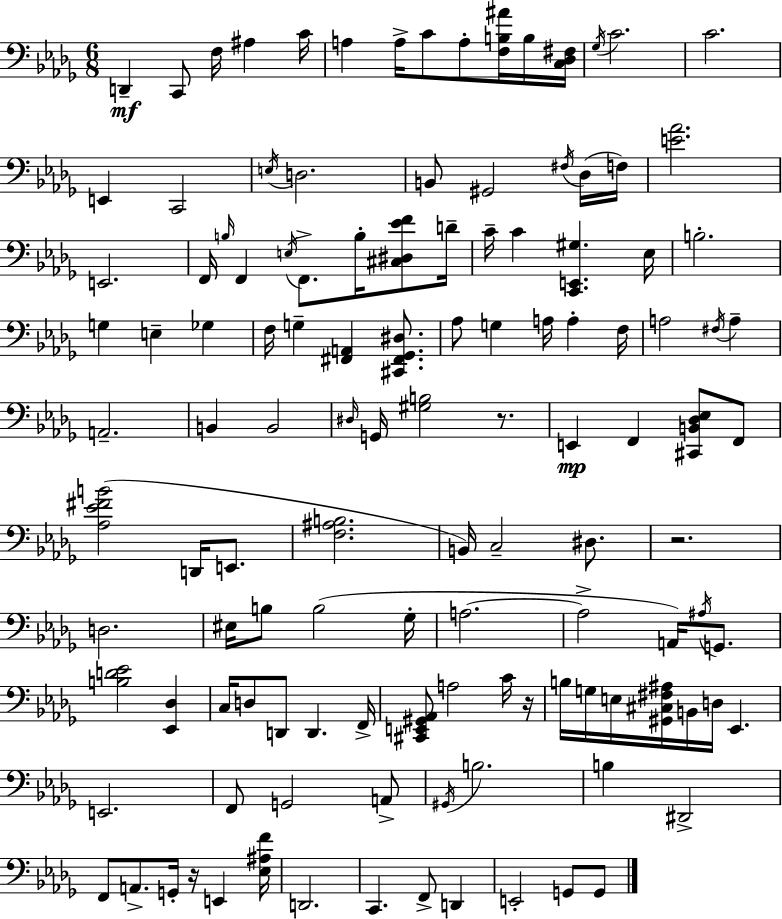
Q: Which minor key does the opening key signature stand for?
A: Bb minor